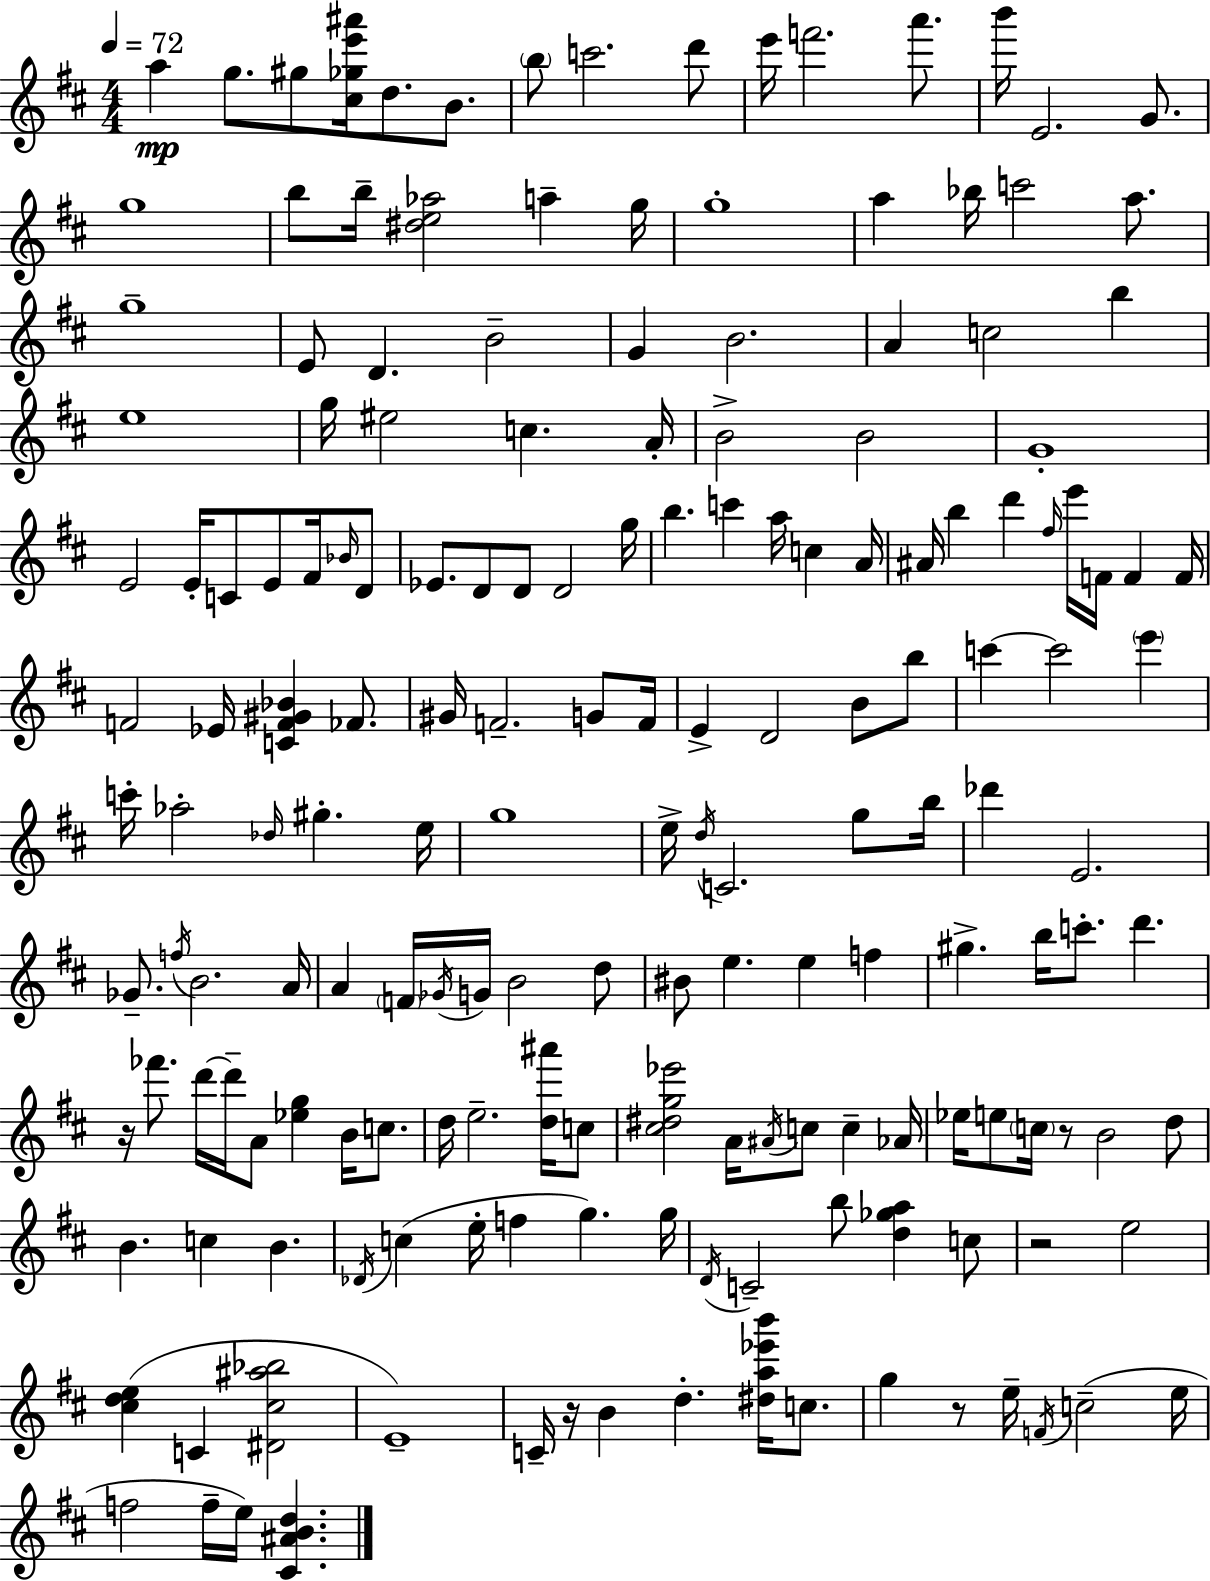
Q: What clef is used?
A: treble